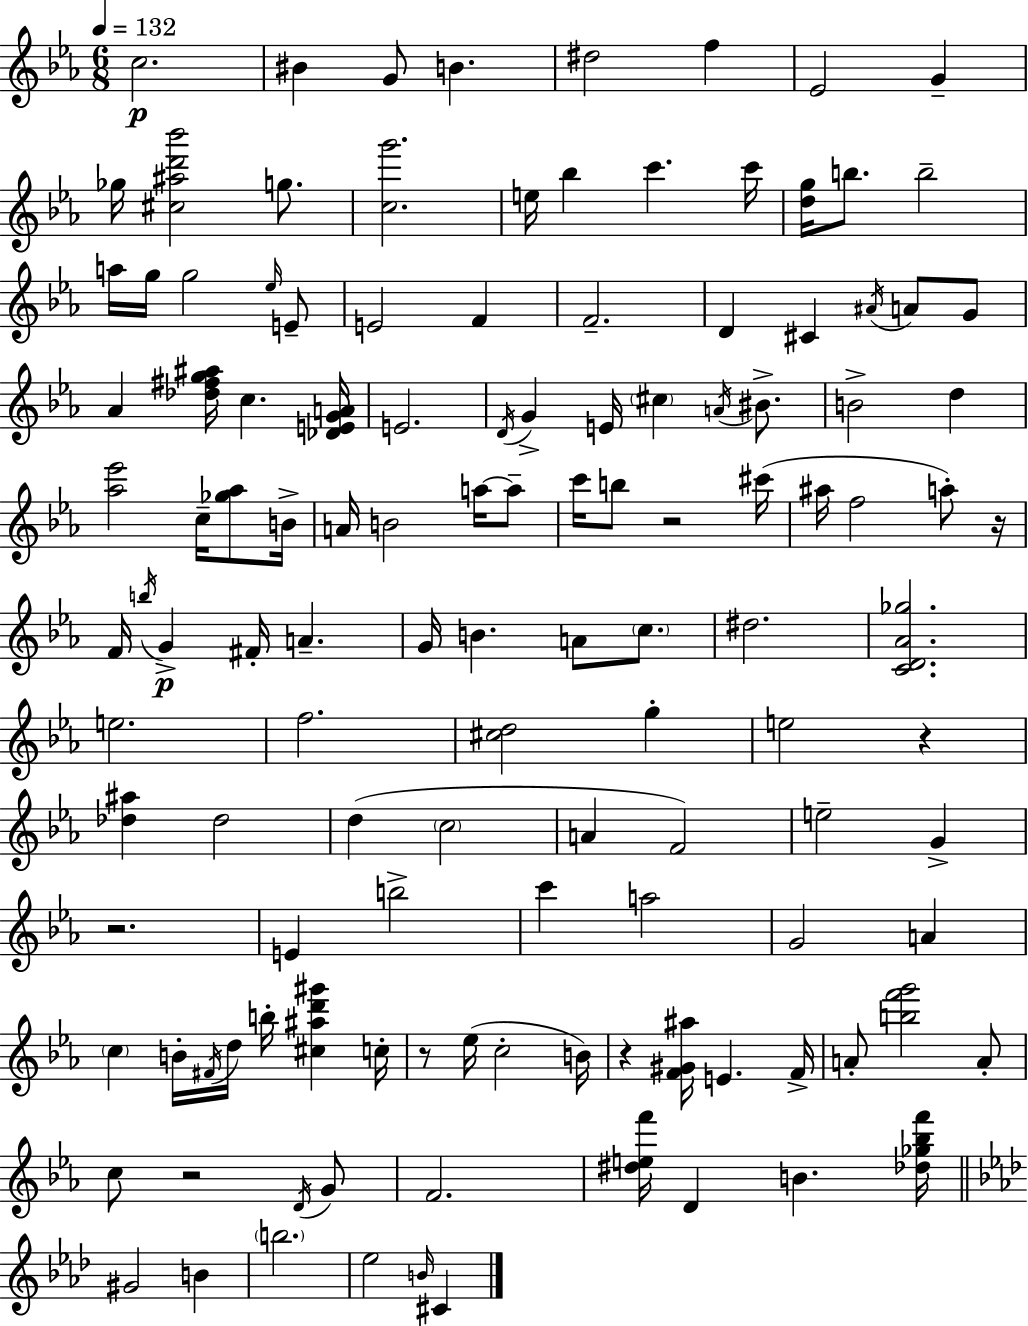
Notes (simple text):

C5/h. B#4/q G4/e B4/q. D#5/h F5/q Eb4/h G4/q Gb5/s [C#5,A#5,D6,Bb6]/h G5/e. [C5,G6]/h. E5/s Bb5/q C6/q. C6/s [D5,G5]/s B5/e. B5/h A5/s G5/s G5/h {Eb5/s} E4/e E4/h F4/q F4/h. D4/q C#4/q {A#4/s} A4/e G4/e Ab4/q [Db5,F#5,G5,A#5]/s C5/q. [Db4,E4,G4,A4]/s E4/h. {D4/s} G4/q E4/s C#5/q {A4/s} B#4/e. B4/h D5/q [Ab5,Eb6]/h C5/s [Gb5,Ab5]/e B4/s A4/s B4/h A5/s A5/e C6/s B5/e R/h C#6/s A#5/s F5/h A5/e R/s F4/s {B5/s} G4/q F#4/s A4/q. G4/s B4/q. A4/e C5/e. D#5/h. [C4,D4,Ab4,Gb5]/h. E5/h. F5/h. [C#5,D5]/h G5/q E5/h R/q [Db5,A#5]/q Db5/h D5/q C5/h A4/q F4/h E5/h G4/q R/h. E4/q B5/h C6/q A5/h G4/h A4/q C5/q B4/s {F#4/s} D5/s B5/s [C#5,A#5,D6,G#6]/q C5/s R/e Eb5/s C5/h B4/s R/q [F4,G#4,A#5]/s E4/q. F4/s A4/e [B5,F6,G6]/h A4/e C5/e R/h {D4/s} G4/e F4/h. [D#5,E5,F6]/s D4/q B4/q. [Db5,Gb5,Bb5,F6]/s G#4/h B4/q B5/h. Eb5/h {B4/s} C#4/q